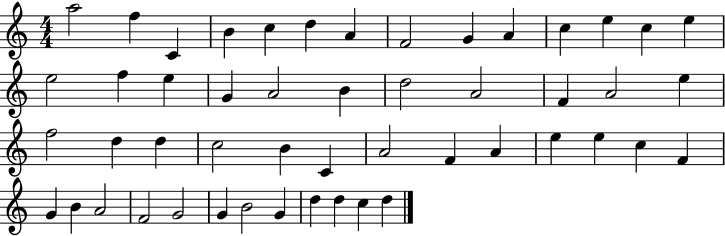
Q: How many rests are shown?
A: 0